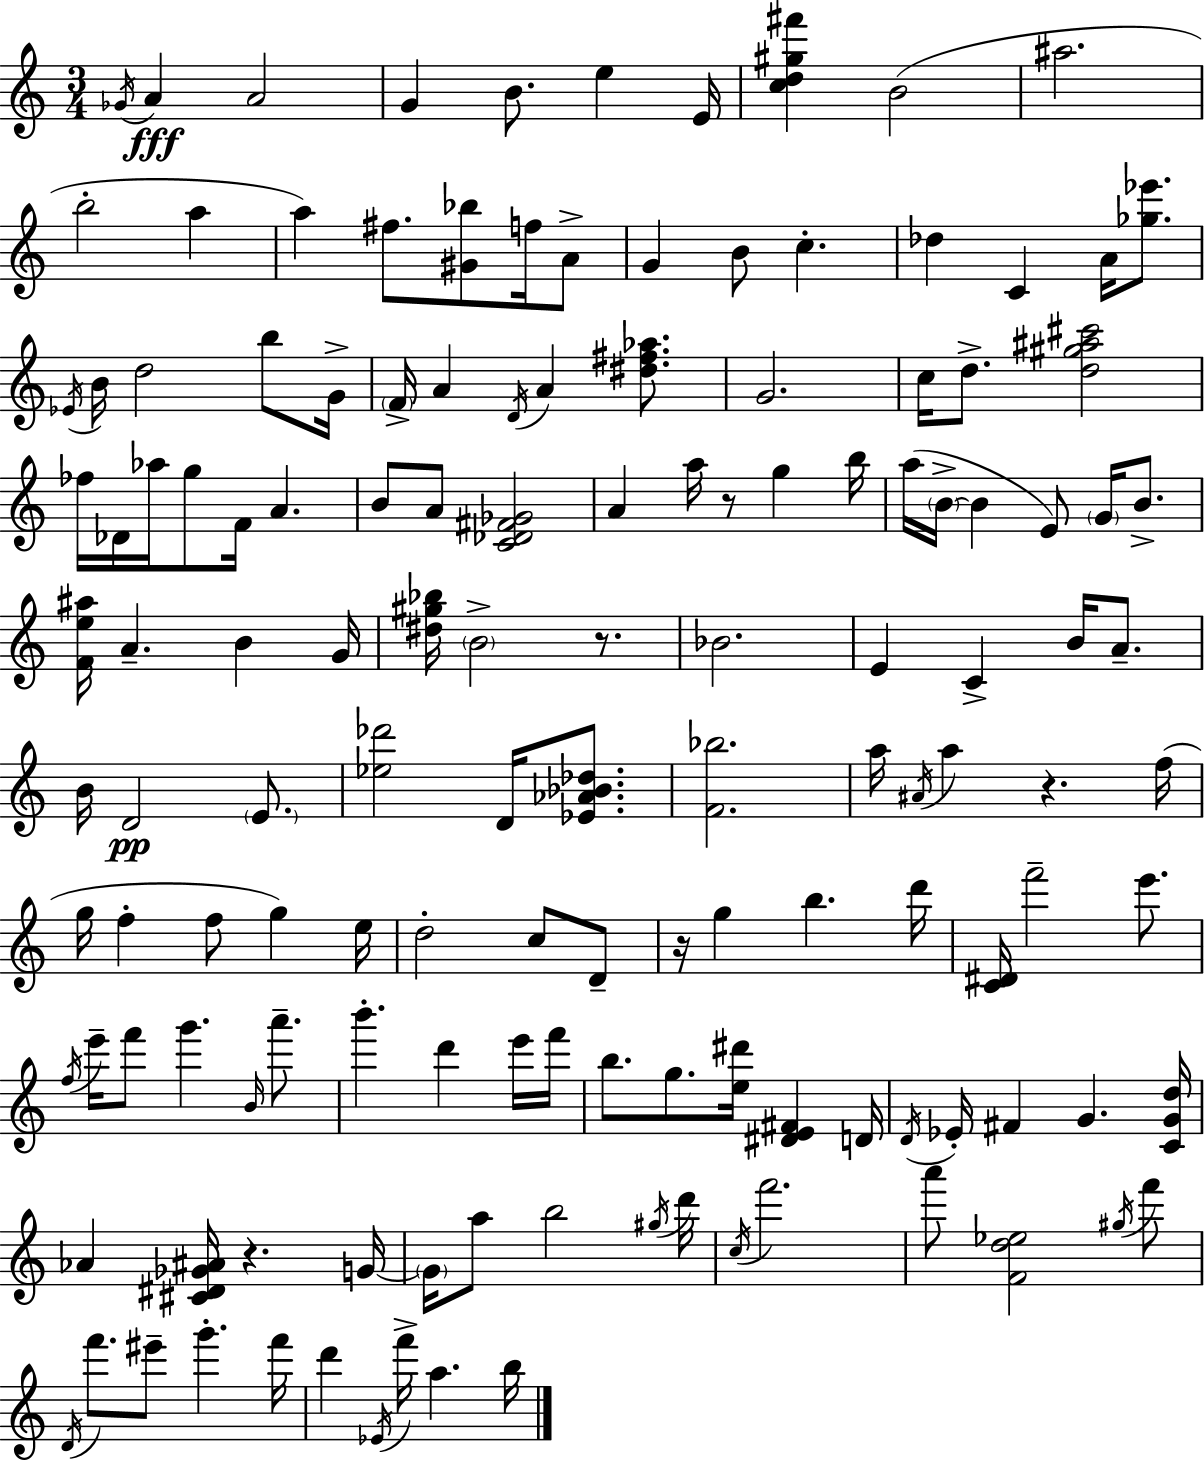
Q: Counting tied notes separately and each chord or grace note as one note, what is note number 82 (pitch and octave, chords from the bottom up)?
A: F5